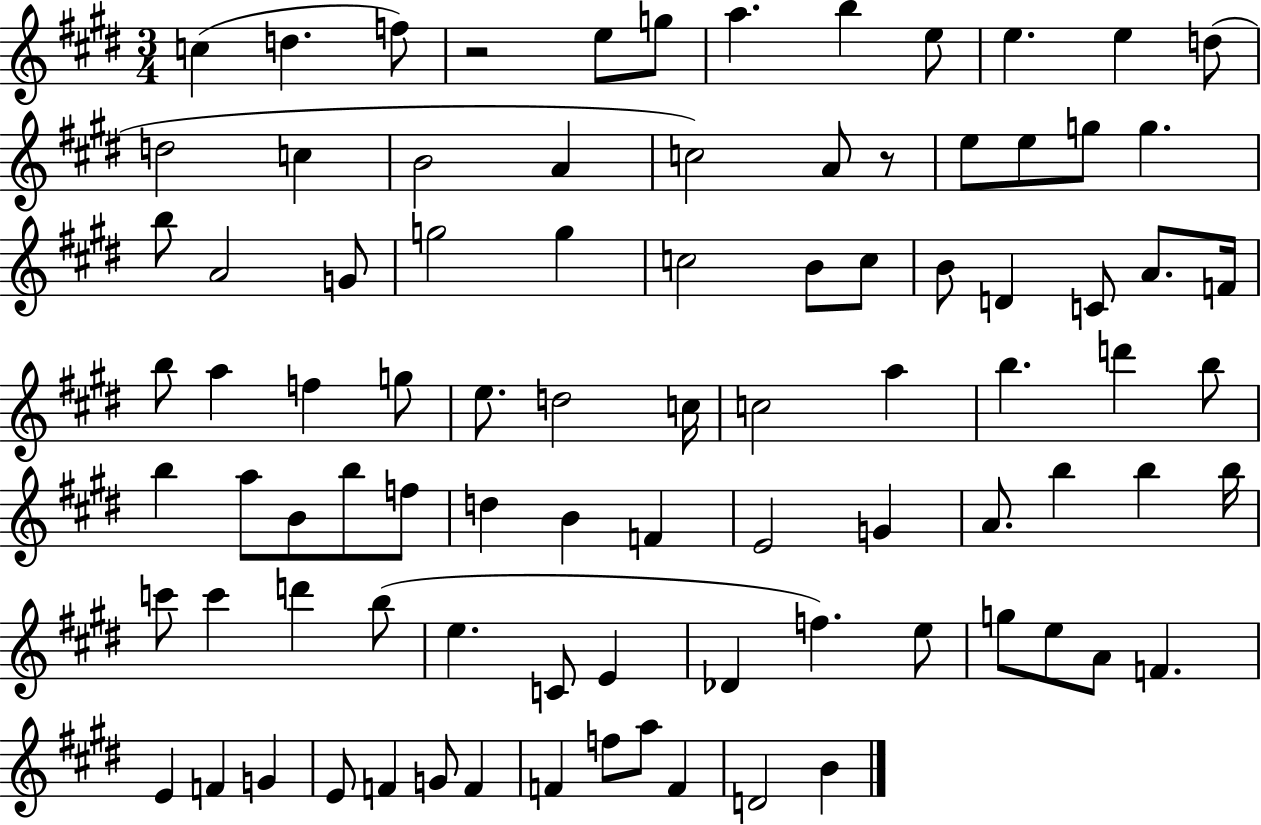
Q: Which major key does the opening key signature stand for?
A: E major